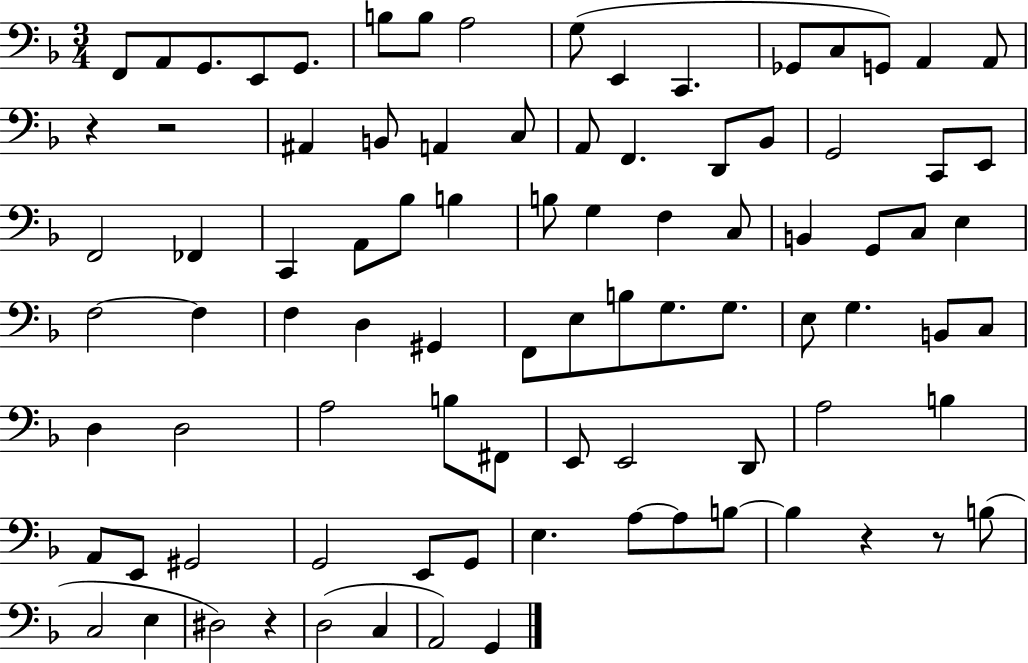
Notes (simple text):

F2/e A2/e G2/e. E2/e G2/e. B3/e B3/e A3/h G3/e E2/q C2/q. Gb2/e C3/e G2/e A2/q A2/e R/q R/h A#2/q B2/e A2/q C3/e A2/e F2/q. D2/e Bb2/e G2/h C2/e E2/e F2/h Fb2/q C2/q A2/e Bb3/e B3/q B3/e G3/q F3/q C3/e B2/q G2/e C3/e E3/q F3/h F3/q F3/q D3/q G#2/q F2/e E3/e B3/e G3/e. G3/e. E3/e G3/q. B2/e C3/e D3/q D3/h A3/h B3/e F#2/e E2/e E2/h D2/e A3/h B3/q A2/e E2/e G#2/h G2/h E2/e G2/e E3/q. A3/e A3/e B3/e B3/q R/q R/e B3/e C3/h E3/q D#3/h R/q D3/h C3/q A2/h G2/q